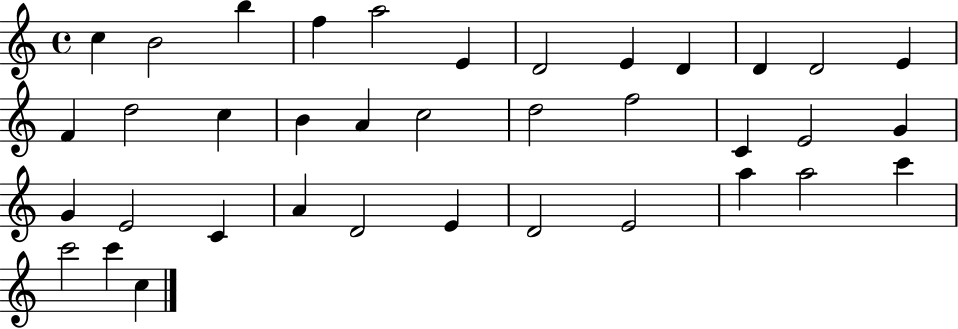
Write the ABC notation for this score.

X:1
T:
M:C
L:1/8
K:C
c2 B4 b2 | f2 a4 E2 | D4 E2 D2 | D2 D4 E2 |
F2 d4 c2 | B2 A2 c4 | d4 f4 | C2 E4 G2 |
G2 E4 C2 | A2 D4 E2 | D4 E4 | a2 a4 c'2 |
c'4 c'2 c2 |]